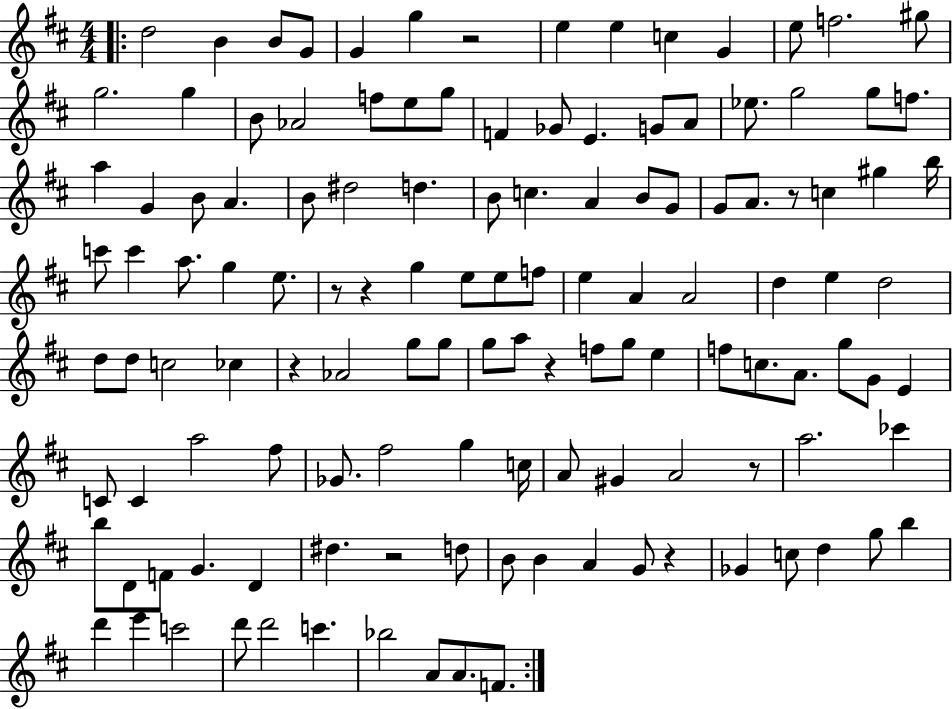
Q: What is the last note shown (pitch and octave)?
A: F4